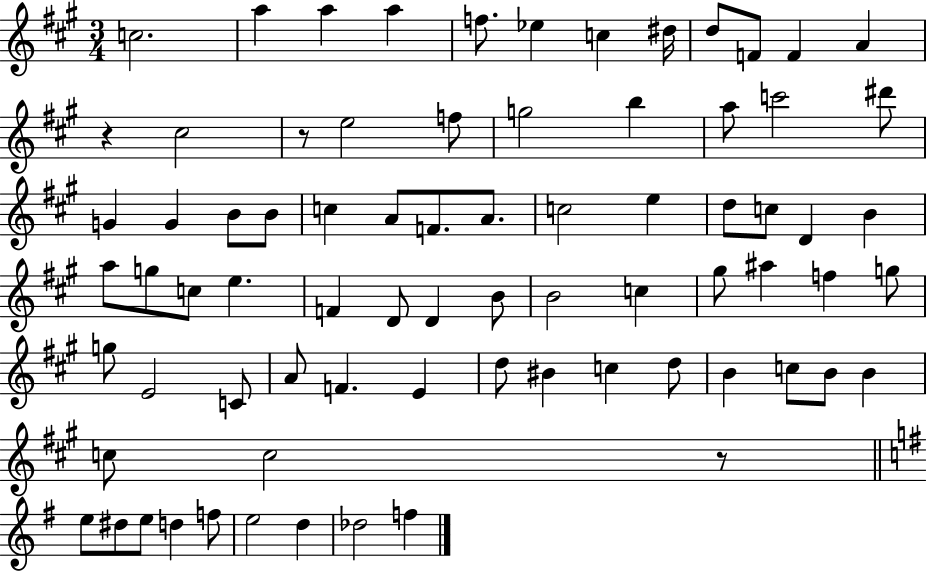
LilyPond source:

{
  \clef treble
  \numericTimeSignature
  \time 3/4
  \key a \major
  c''2. | a''4 a''4 a''4 | f''8. ees''4 c''4 dis''16 | d''8 f'8 f'4 a'4 | \break r4 cis''2 | r8 e''2 f''8 | g''2 b''4 | a''8 c'''2 dis'''8 | \break g'4 g'4 b'8 b'8 | c''4 a'8 f'8. a'8. | c''2 e''4 | d''8 c''8 d'4 b'4 | \break a''8 g''8 c''8 e''4. | f'4 d'8 d'4 b'8 | b'2 c''4 | gis''8 ais''4 f''4 g''8 | \break g''8 e'2 c'8 | a'8 f'4. e'4 | d''8 bis'4 c''4 d''8 | b'4 c''8 b'8 b'4 | \break c''8 c''2 r8 | \bar "||" \break \key g \major e''8 dis''8 e''8 d''4 f''8 | e''2 d''4 | des''2 f''4 | \bar "|."
}